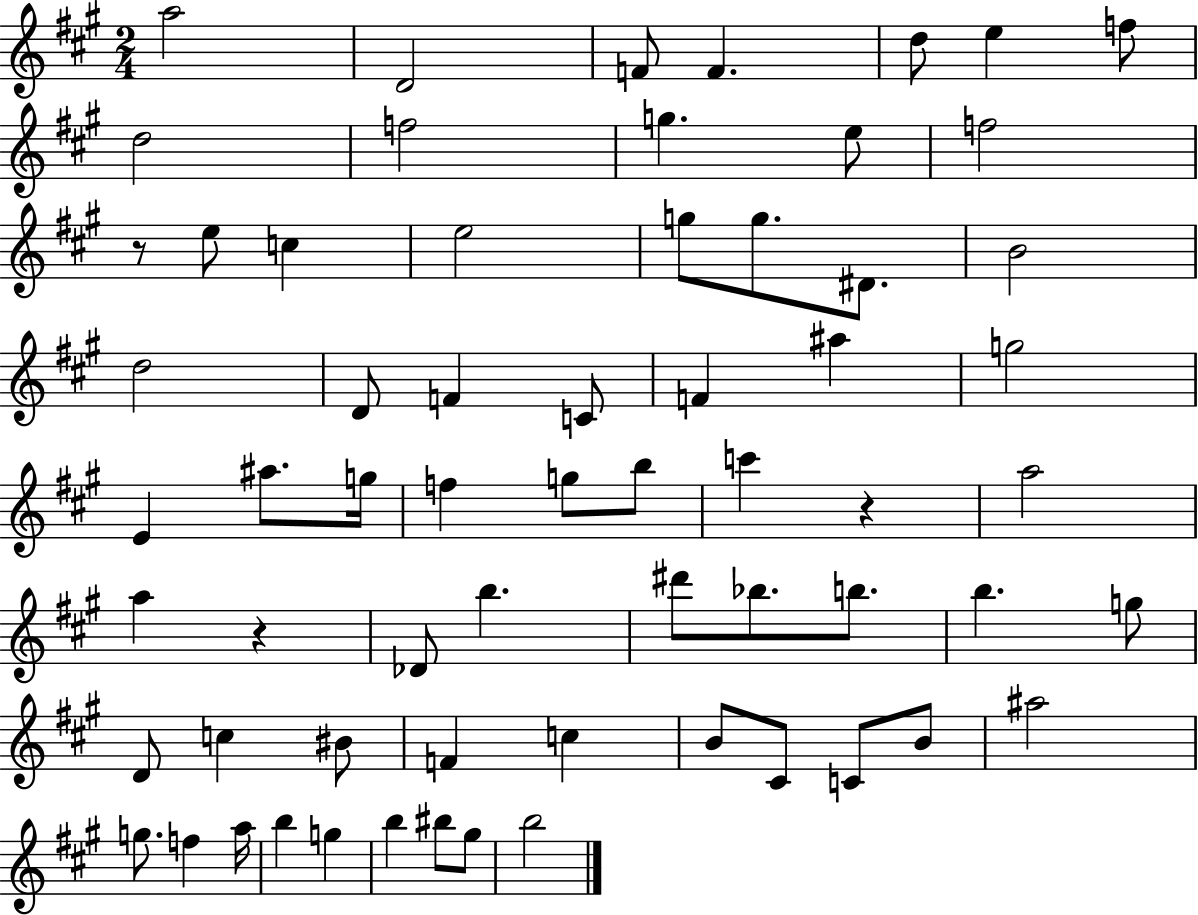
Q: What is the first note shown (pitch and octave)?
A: A5